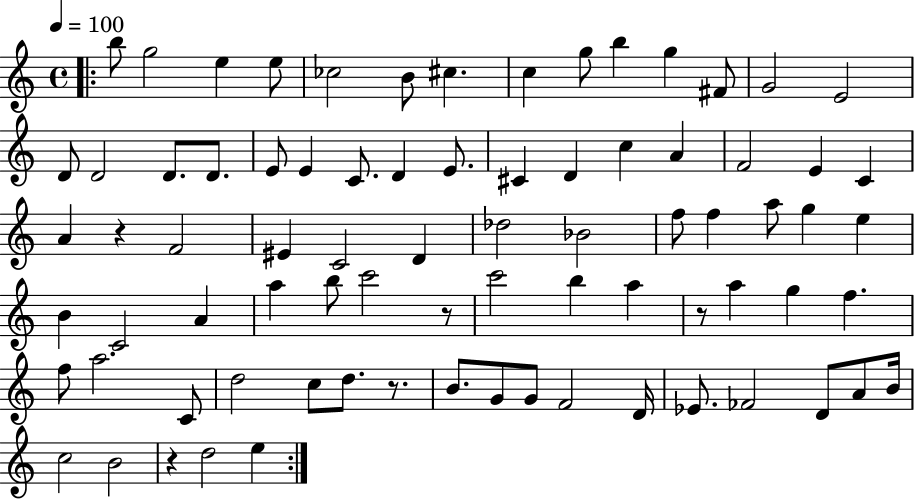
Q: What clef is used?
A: treble